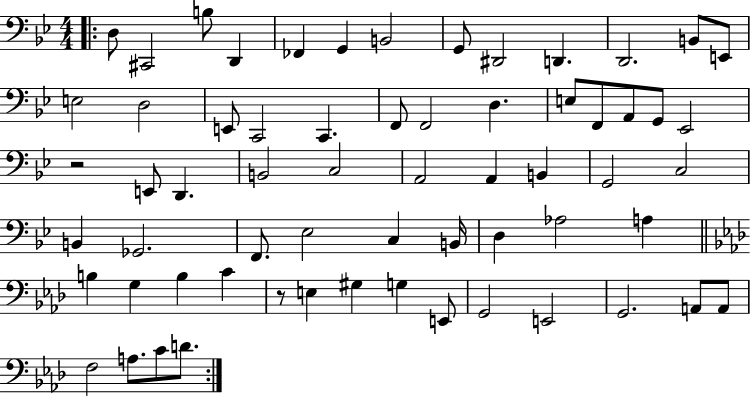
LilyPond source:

{
  \clef bass
  \numericTimeSignature
  \time 4/4
  \key bes \major
  \repeat volta 2 { \bar ".|:" d8 cis,2 b8 d,4 | fes,4 g,4 b,2 | g,8 dis,2 d,4. | d,2. b,8 e,8 | \break e2 d2 | e,8 c,2 c,4. | f,8 f,2 d4. | e8 f,8 a,8 g,8 ees,2 | \break r2 e,8 d,4. | b,2 c2 | a,2 a,4 b,4 | g,2 c2 | \break b,4 ges,2. | f,8. ees2 c4 b,16 | d4 aes2 a4 | \bar "||" \break \key aes \major b4 g4 b4 c'4 | r8 e4 gis4 g4 e,8 | g,2 e,2 | g,2. a,8 a,8 | \break f2 a8. c'8 d'8. | }
}